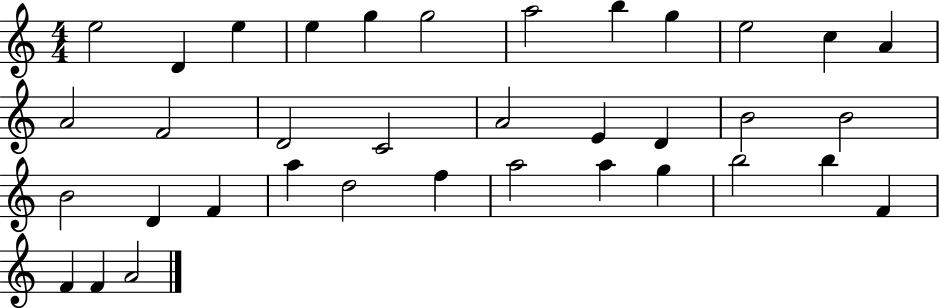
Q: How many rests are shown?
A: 0